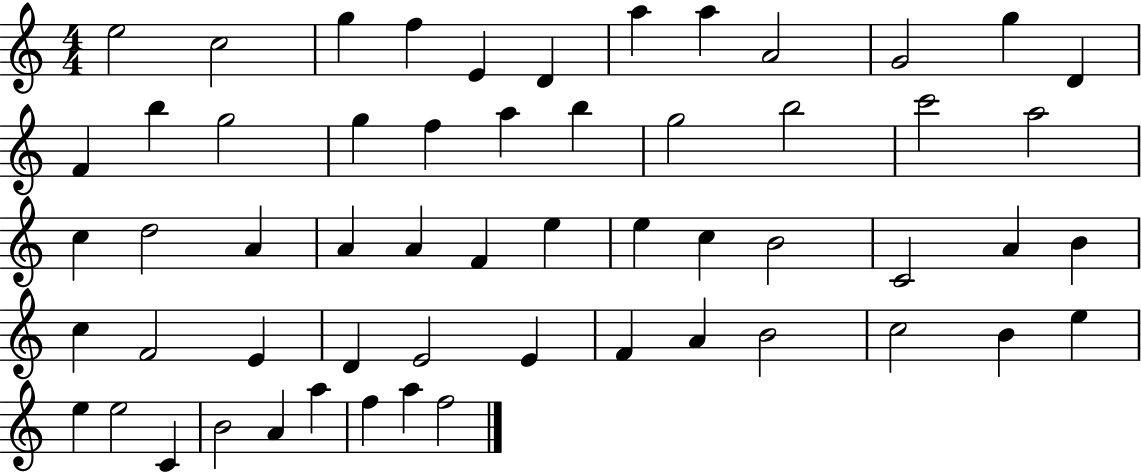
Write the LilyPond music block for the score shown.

{
  \clef treble
  \numericTimeSignature
  \time 4/4
  \key c \major
  e''2 c''2 | g''4 f''4 e'4 d'4 | a''4 a''4 a'2 | g'2 g''4 d'4 | \break f'4 b''4 g''2 | g''4 f''4 a''4 b''4 | g''2 b''2 | c'''2 a''2 | \break c''4 d''2 a'4 | a'4 a'4 f'4 e''4 | e''4 c''4 b'2 | c'2 a'4 b'4 | \break c''4 f'2 e'4 | d'4 e'2 e'4 | f'4 a'4 b'2 | c''2 b'4 e''4 | \break e''4 e''2 c'4 | b'2 a'4 a''4 | f''4 a''4 f''2 | \bar "|."
}